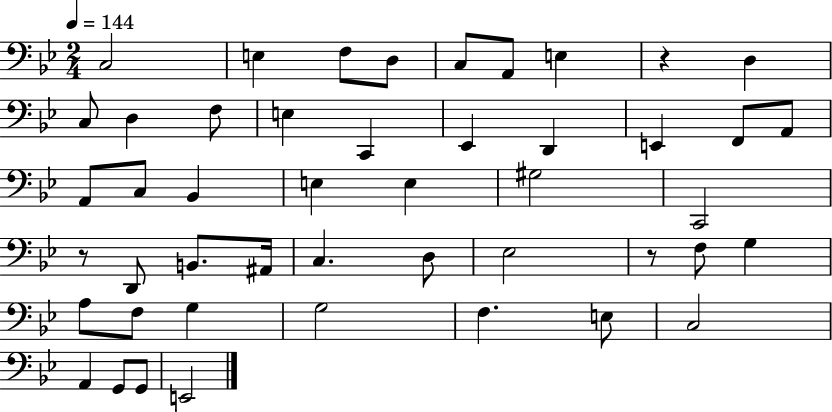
X:1
T:
M:2/4
L:1/8
Q:1/4=144
K:Bb clef=bass
C,4 | =E,2 F, D, | C, A,, =E,2 | z2 D,2 |
C, D,2 F, | =E,2 C,,2 | E,,2 D,,2 | =E,,2 F,, A,, |
A,, C, B,,2 | =E,2 =E,2 | ^G,4 | C,,4 |
z D,, =B,,3/2 ^A,,/2 | C,3 D, | E,4 | z F, G,2 |
A, F, G,2 | G,4 | F,3 =E, | C,4 |
A,,2 G,, G,, | =E,,4 |]